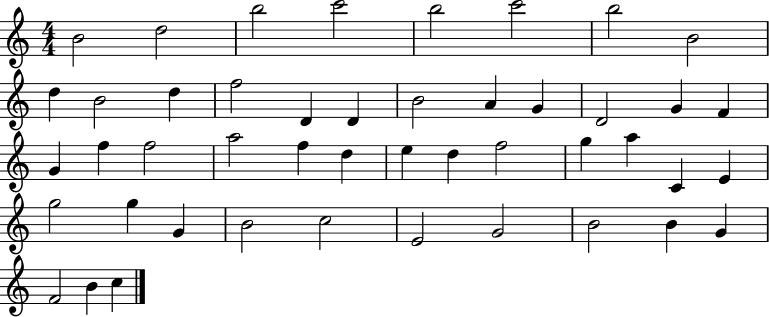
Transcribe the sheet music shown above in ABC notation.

X:1
T:
M:4/4
L:1/8
K:C
B4 d4 | b4 c'4 | b4 c'4 | b4 B4 |
d2 B4 d2 | f4 D2 D2 | B4 A2 G2 | D4 G2 F2 |
G2 f2 f4 | a4 f2 d2 | e2 d2 f4 | g2 a2 C2 E2 |
g4 g2 G2 | B4 c4 | E4 G4 | B4 B2 G2 |
F4 B2 c2 |]